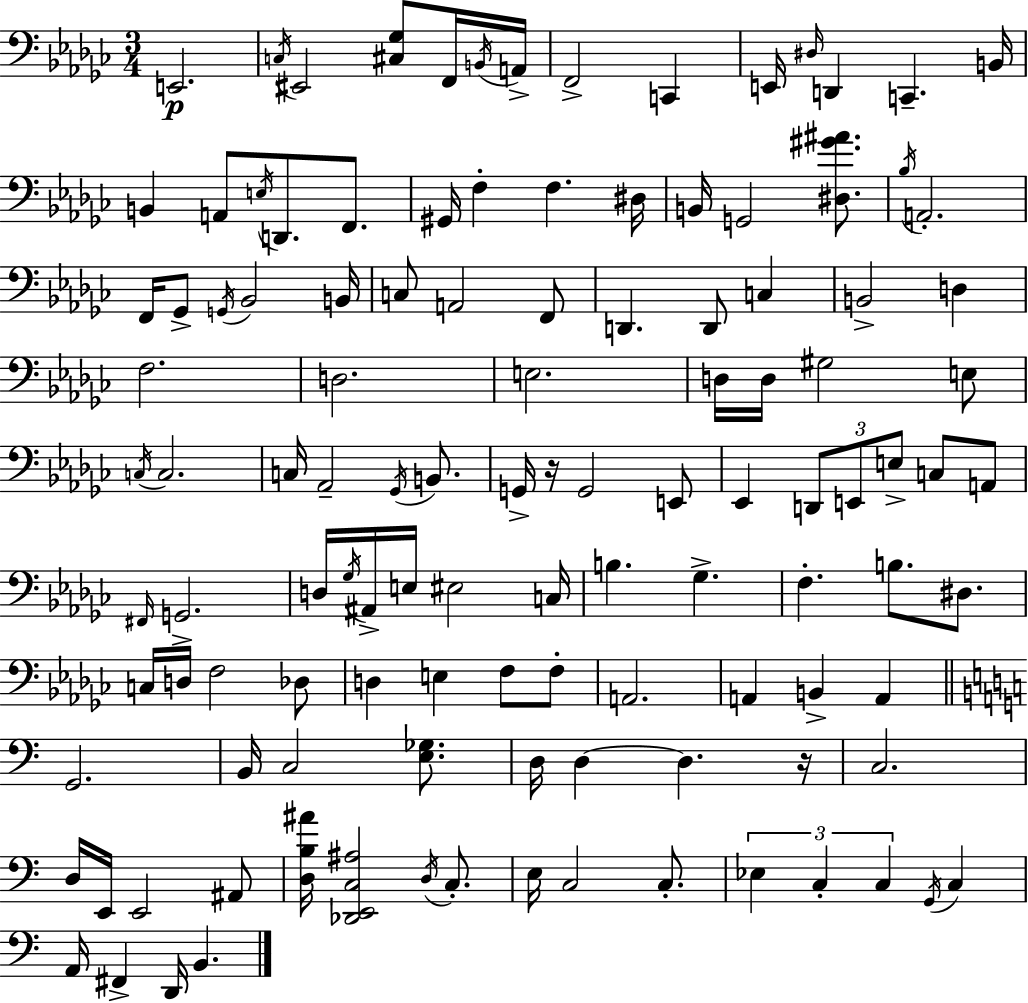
{
  \clef bass
  \numericTimeSignature
  \time 3/4
  \key ees \minor
  e,2.\p | \acciaccatura { c16 } eis,2 <cis ges>8 f,16 \acciaccatura { b,16 } a,16-> | f,2-> c,4 | e,16 \grace { dis16 } d,4 c,4.-- b,16 | \break b,4 a,8 \acciaccatura { e16 } d,8. f,8. | gis,16 f4-. f4. dis16 | b,16 g,2 <dis gis' ais'>8. | \acciaccatura { bes16 } a,2.-. | \break f,16 ges,8-> \acciaccatura { g,16 } bes,2 b,16 | c8 a,2 f,8 | d,4. d,8 c4 | b,2-> d4 | \break f2. | d2. | e2. | d16 d16 gis2 e8 | \break \acciaccatura { c16 } c2. | c16 aes,2-- \acciaccatura { ges,16 } b,8. | g,16-> r16 g,2 e,8 | ees,4 \tuplet 3/2 { d,8 e,8 e8-> } c8 a,8 | \break \grace { fis,16 } g,2.-> | d16 \acciaccatura { ges16 } ais,16-> e16 eis2 c16 | b4. ges4.-> | f4.-. b8. dis8. | \break c16 d16 f2 des8 | d4 e4 f8 f8-. | a,2. | a,4 b,4-> a,4 | \break \bar "||" \break \key c \major g,2. | b,16 c2 <e ges>8. | d16 d4~ d4. r16 | c2. | \break d16 e,16 e,2 ais,8 | <d b ais'>16 <des, e, c ais>2 \acciaccatura { d16 } c8.-. | e16 c2 c8.-. | \tuplet 3/2 { ees4 c4-. c4 } \acciaccatura { g,16 } c4 | \break a,16 fis,4-> d,16 b,4. | \bar "|."
}